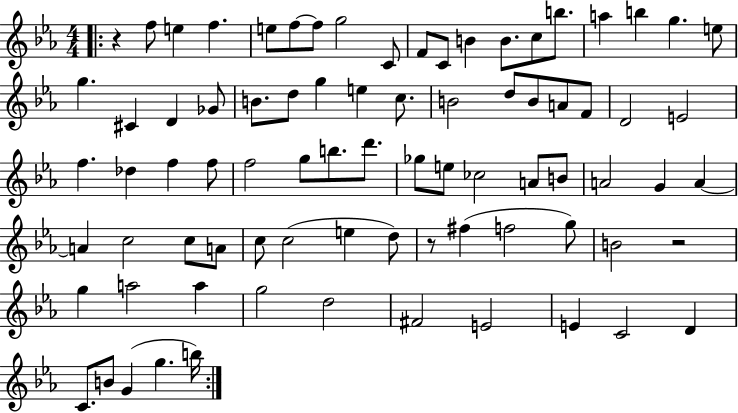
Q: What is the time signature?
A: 4/4